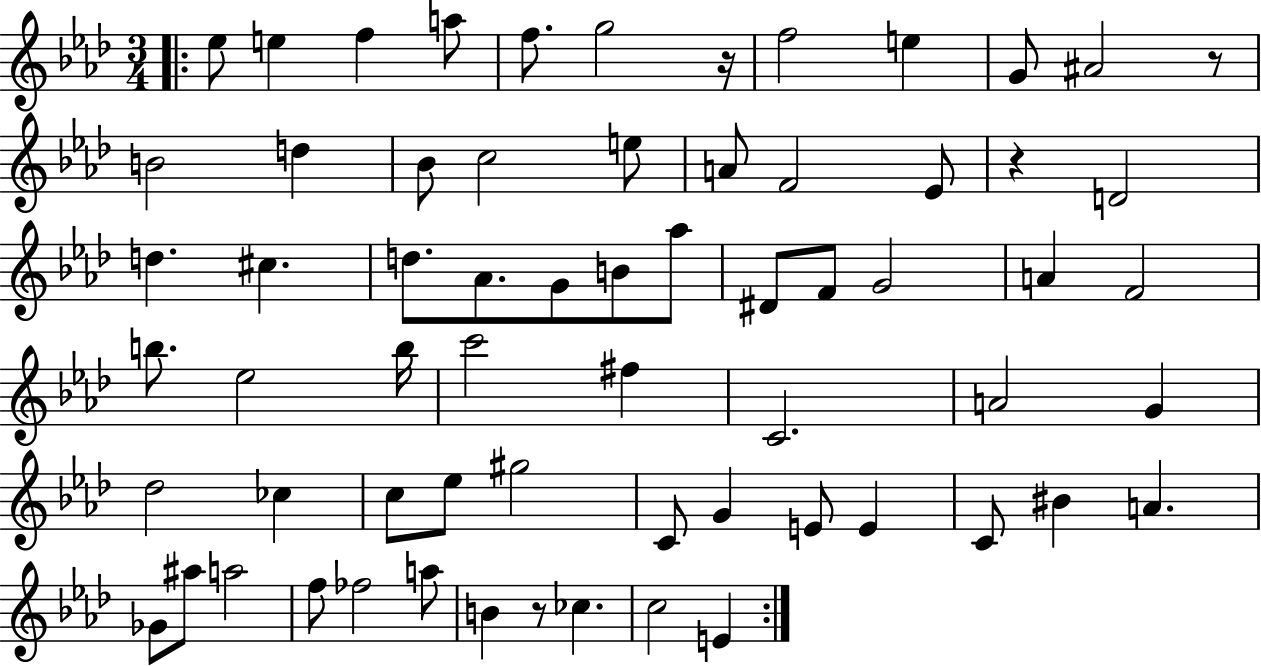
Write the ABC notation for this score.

X:1
T:
M:3/4
L:1/8
K:Ab
|: e =e2 f2 =a | f3/2 g4 z/2 | f4 =e2 | G ^A4 z |
=B4 =d2 | B c4 =e | =A F4 E | z2 =D4 |
=d3 ^c3 | =d3/2 A3/2 G =B a | ^D F G4 | =A2 F4 |
=b3/2 e4 =b/2 | c'4 ^f2 | C6 | =A4 G2 |
d4 _c2 | c e ^g4 | C G2 =E =E2 | C ^B2 =A3 |
_G ^a =a4 | f _f4 =a | =B2 z _c3 | c4 =E2 :|